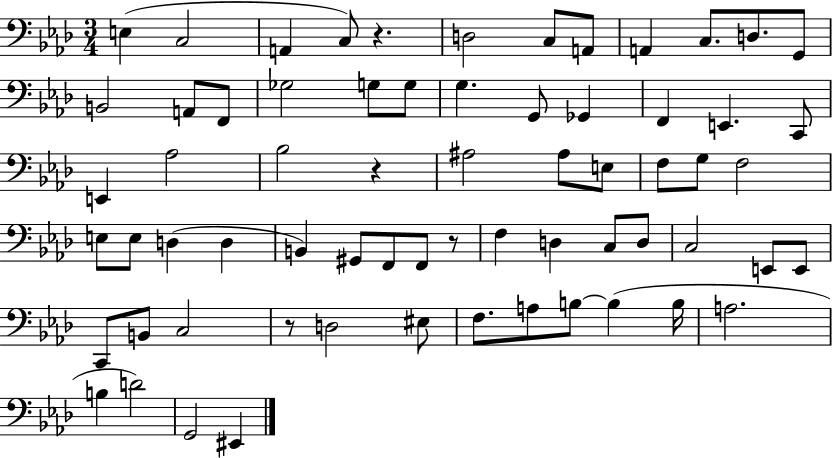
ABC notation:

X:1
T:
M:3/4
L:1/8
K:Ab clef=bass
(=E,2 C,4 | =A,,2 C,) z3 | =D,4 C, =A,, | =A,,2 C,3/2 =D,3/2 G,, |
=B,,4 =A,, F,, | _G,4 =G, =G, | G,3 G,, _G,,2 | F,,2 =E,,3 C,, |
=E,,2 A,4 | B,4 z2 | ^A,4 ^A, =E, | F, G, F,4 |
=E, =E, (=D,2 =D,2 | =B,,2) ^G,, F,, F,, z | F,2 =D,2 C, =D, | C,4 =E,, =E,, |
C,, =B,, C,4 | z =D,4 ^E, | F,3/2 =A, =B,- (=B,2 =B,/2 | =A,6 |
=B,2 =D4) | G,,4 ^E,,2 |]